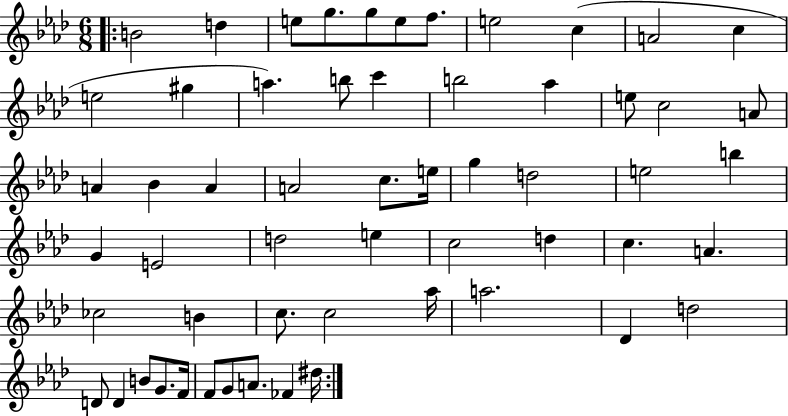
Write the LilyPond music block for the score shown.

{
  \clef treble
  \numericTimeSignature
  \time 6/8
  \key aes \major
  \repeat volta 2 { \bar ".|:" b'2 d''4 | e''8 g''8. g''8 e''8 f''8. | e''2 c''4( | a'2 c''4 | \break e''2 gis''4 | a''4.) b''8 c'''4 | b''2 aes''4 | e''8 c''2 a'8 | \break a'4 bes'4 a'4 | a'2 c''8. e''16 | g''4 d''2 | e''2 b''4 | \break g'4 e'2 | d''2 e''4 | c''2 d''4 | c''4. a'4. | \break ces''2 b'4 | c''8. c''2 aes''16 | a''2. | des'4 d''2 | \break d'8 d'4 b'8 g'8. f'16 | f'8 g'8 a'8. fes'4 dis''16 | }
}